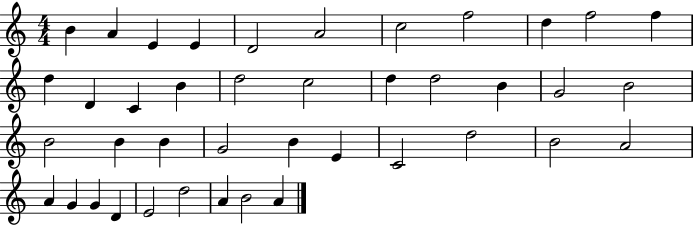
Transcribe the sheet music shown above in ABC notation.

X:1
T:
M:4/4
L:1/8
K:C
B2 A2 E2 E2 | D4 A4 | c4 f4 | d2 f4 f2 |
d2 D2 C2 B2 | d4 c4 | d2 d4 B2 | G4 B4 |
B4 B2 B2 | G4 B2 E2 | C4 d4 | B4 A4 |
A2 G2 G2 D2 | E4 d4 | A2 B4 A2 |]